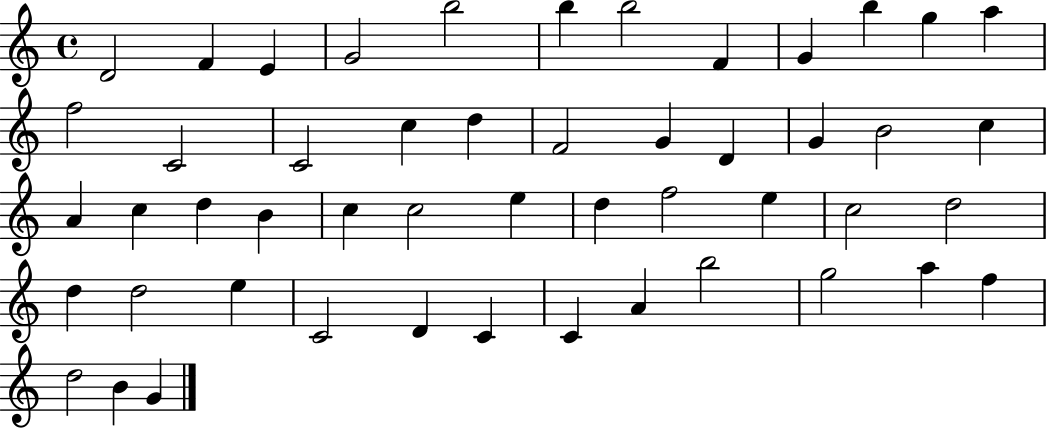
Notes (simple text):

D4/h F4/q E4/q G4/h B5/h B5/q B5/h F4/q G4/q B5/q G5/q A5/q F5/h C4/h C4/h C5/q D5/q F4/h G4/q D4/q G4/q B4/h C5/q A4/q C5/q D5/q B4/q C5/q C5/h E5/q D5/q F5/h E5/q C5/h D5/h D5/q D5/h E5/q C4/h D4/q C4/q C4/q A4/q B5/h G5/h A5/q F5/q D5/h B4/q G4/q